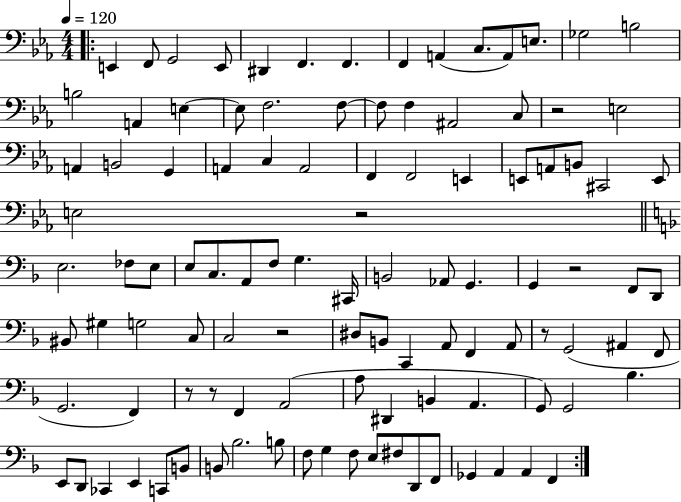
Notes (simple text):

E2/q F2/e G2/h E2/e D#2/q F2/q. F2/q. F2/q A2/q C3/e. A2/e E3/e. Gb3/h B3/h B3/h A2/q E3/q E3/e F3/h. F3/e F3/e F3/q A#2/h C3/e R/h E3/h A2/q B2/h G2/q A2/q C3/q A2/h F2/q F2/h E2/q E2/e A2/e B2/e C#2/h E2/e E3/h R/h E3/h. Fb3/e E3/e E3/e C3/e. A2/e F3/e G3/q. C#2/s B2/h Ab2/e G2/q. G2/q R/h F2/e D2/e B#2/e G#3/q G3/h C3/e C3/h R/h D#3/e B2/e C2/q A2/e F2/q A2/e R/e G2/h A#2/q F2/e G2/h. F2/q R/e R/e F2/q A2/h A3/e D#2/q B2/q A2/q. G2/e G2/h Bb3/q. E2/e D2/e Cb2/q E2/q C2/e B2/e B2/e Bb3/h. B3/e F3/e G3/q F3/e E3/e F#3/e D2/e F2/e Gb2/q A2/q A2/q F2/q